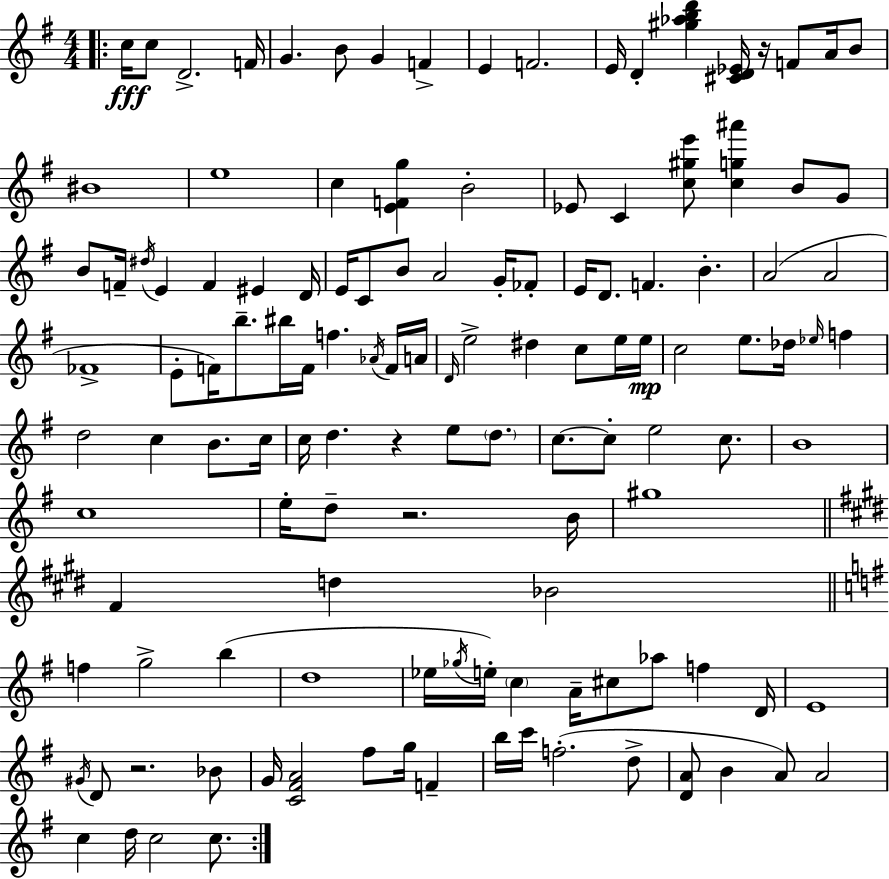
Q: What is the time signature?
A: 4/4